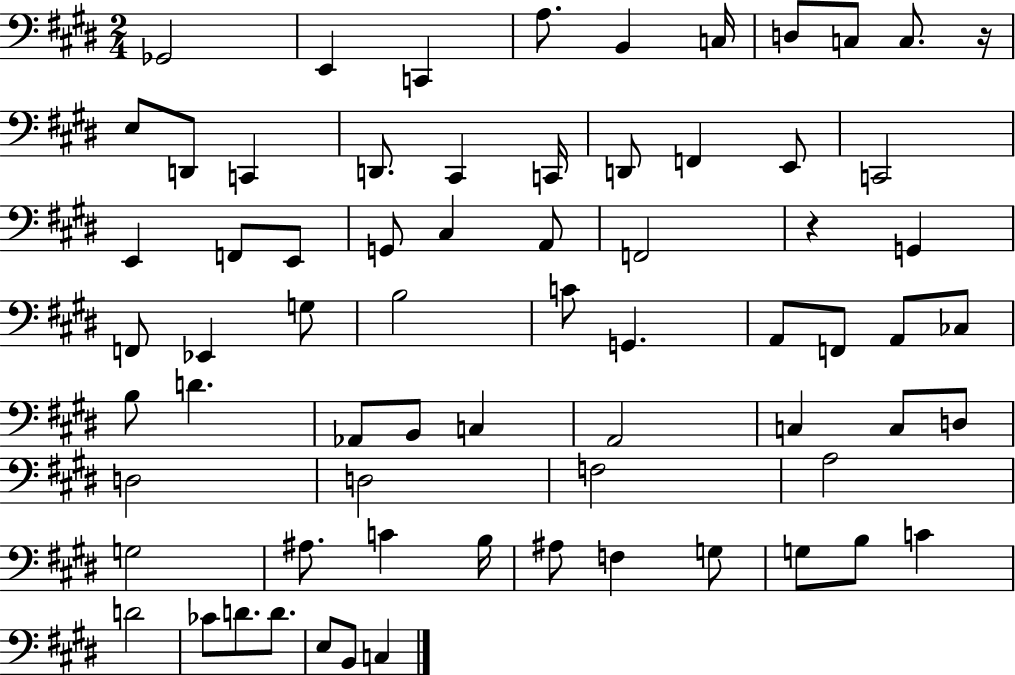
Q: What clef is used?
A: bass